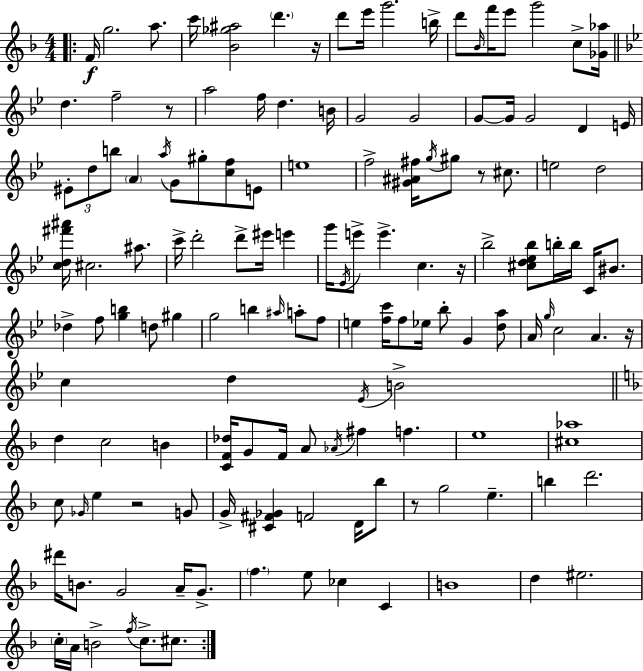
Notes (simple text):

F4/s G5/h. A5/e. C6/s [Bb4,Gb5,A#5]/h D6/q. R/s D6/e E6/s G6/h. B5/s D6/e {Bb4/s} F6/s E6/e G6/h C5/e [Gb4,Ab5]/s D5/q. F5/h R/e A5/h F5/s D5/q. B4/s G4/h G4/h G4/e G4/s G4/h D4/q E4/s 3(E#4/e D5/e B5/e) A4/q {A5/s} G4/e G#5/e [C5,F5]/e E4/e E5/w F5/h [G#4,A#4,F#5]/s {G5/s} G#5/e R/e C#5/e. E5/h D5/h [C5,D5,F#6,A#6]/s C#5/h. A#5/e. C6/s D6/h D6/e E#6/s E6/q G6/s {Eb4/s} E6/e E6/q. C5/q. R/s Bb5/h [C#5,D5,Eb5,Bb5]/e B5/s B5/s C4/s B#4/e. Db5/q F5/e [G5,B5]/q D5/e G#5/q G5/h B5/q {A#5/s} A5/e F5/e E5/q [F5,C6]/s F5/e Eb5/s Bb5/e G4/q [D5,A5]/e A4/s {G5/s} C5/h A4/q. R/s C5/q D5/q {Eb4/s} B4/h D5/q C5/h B4/q [C4,F4,Db5]/s G4/e F4/s A4/e {Ab4/s} F#5/q F5/q. E5/w [C#5,Ab5]/w C5/e {Gb4/s} E5/q R/h G4/e G4/s [C#4,F#4,Gb4]/q F4/h D4/s Bb5/e R/e G5/h E5/q. B5/q D6/h. D#6/s B4/e. G4/h A4/s G4/e. F5/q. E5/e Cb5/q C4/q B4/w D5/q E#5/h. C5/s A4/s B4/h {F5/s} C5/e. C#5/e.